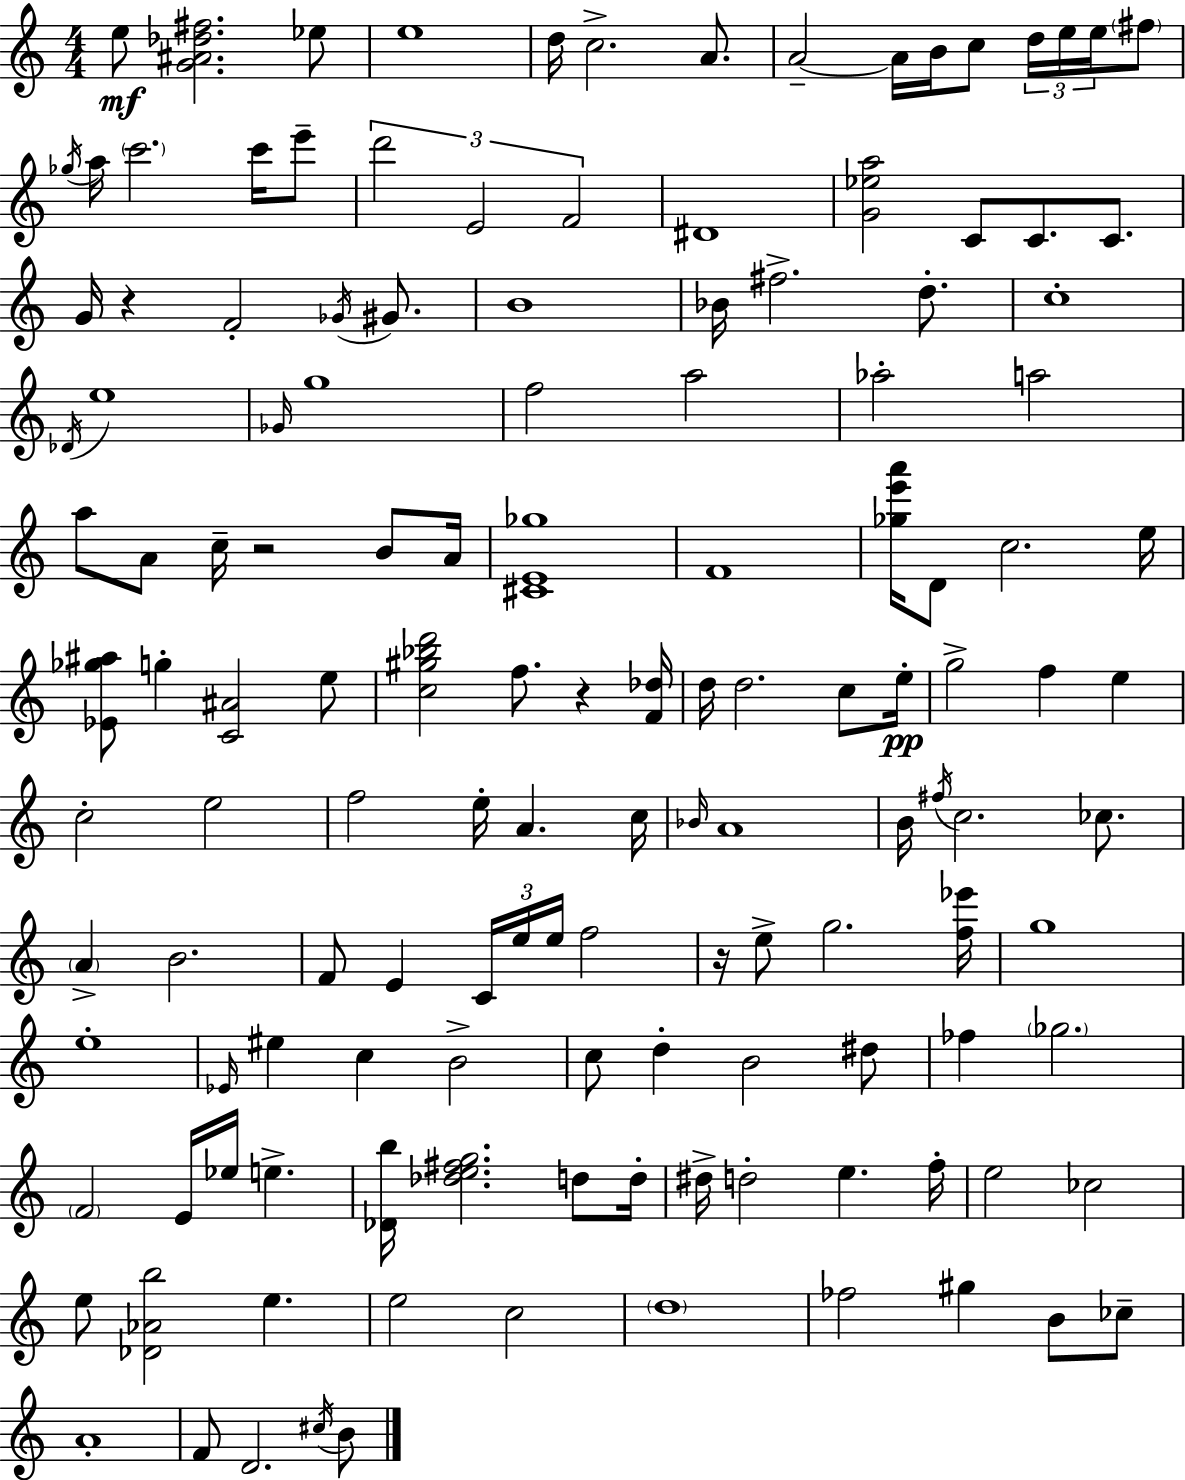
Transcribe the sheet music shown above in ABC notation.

X:1
T:
M:4/4
L:1/8
K:Am
!mf!e [G^A_d^f]6 _e | e8 | d/2 !accent!c6 A3/2 | !tenuto!A4- A/2 B/2 c (3d/2 e/2 e/2 ^f |
{/_g/2} a/2 c'6 c'/2 !tenuto!e' | (3d'4 E4 F4 | ^D8 | [G_ea]4 C C3/2 C3/2 |
G/2 z2 .F4 {/_G/2} ^G3/2 | B8 | _B/2 !accent!^f6 .d3/2 | .c8 |
{/_D/2} e8 | {_G/2} =g8 | f4 a4 | ._a4 =a4 |
a A !tenuto!c/2 z4 B A/2 | [^CE_g]8 | F8 | [_ge'a']/2 D c6 e/2 |
[_E_g^a] .=g2 [C^A]4 =e | [c^g_bd']4 f3/2 z2 [F_d]/2 | d/2 d6 c !pp!.e/2 | !accent!g4 f2 e2 |
.c4 e4 | f4 .e/2 A3 c/2 | {_B/2} A8 | B/2 {/^f/2} c6 _c3/2 |
!accent!A2 B6 | F E2 (3C/2 e/2 e/2 f4 | z/2 !accent!e g6 [f_e']/2 | g8 |
.e8 | {_E/2} ^e2 c2 !accent!B4 | c .d2 B4 ^d | _f2 _g6 |
F4 E/2 _e/2 !accent!=e3 | [_Db]/2 [_de^fg]6 =d .=d/2 | !accent!^d/2 .=d4 e3 .f/2 | e4 _c4 |
e [_D_Ab]4 e3 | e4 c4 | d8 | _f4 ^g2 B !tenuto!_c |
.A8 | F D6 {/^c/2} B |]